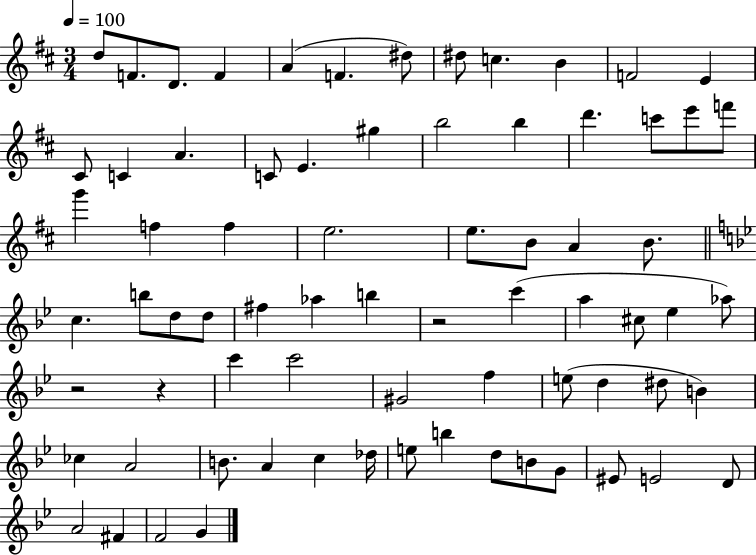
{
  \clef treble
  \numericTimeSignature
  \time 3/4
  \key d \major
  \tempo 4 = 100
  d''8 f'8. d'8. f'4 | a'4( f'4. dis''8) | dis''8 c''4. b'4 | f'2 e'4 | \break cis'8 c'4 a'4. | c'8 e'4. gis''4 | b''2 b''4 | d'''4. c'''8 e'''8 f'''8 | \break g'''4 f''4 f''4 | e''2. | e''8. b'8 a'4 b'8. | \bar "||" \break \key bes \major c''4. b''8 d''8 d''8 | fis''4 aes''4 b''4 | r2 c'''4( | a''4 cis''8 ees''4 aes''8) | \break r2 r4 | c'''4 c'''2 | gis'2 f''4 | e''8( d''4 dis''8 b'4) | \break ces''4 a'2 | b'8. a'4 c''4 des''16 | e''8 b''4 d''8 b'8 g'8 | eis'8 e'2 d'8 | \break a'2 fis'4 | f'2 g'4 | \bar "|."
}